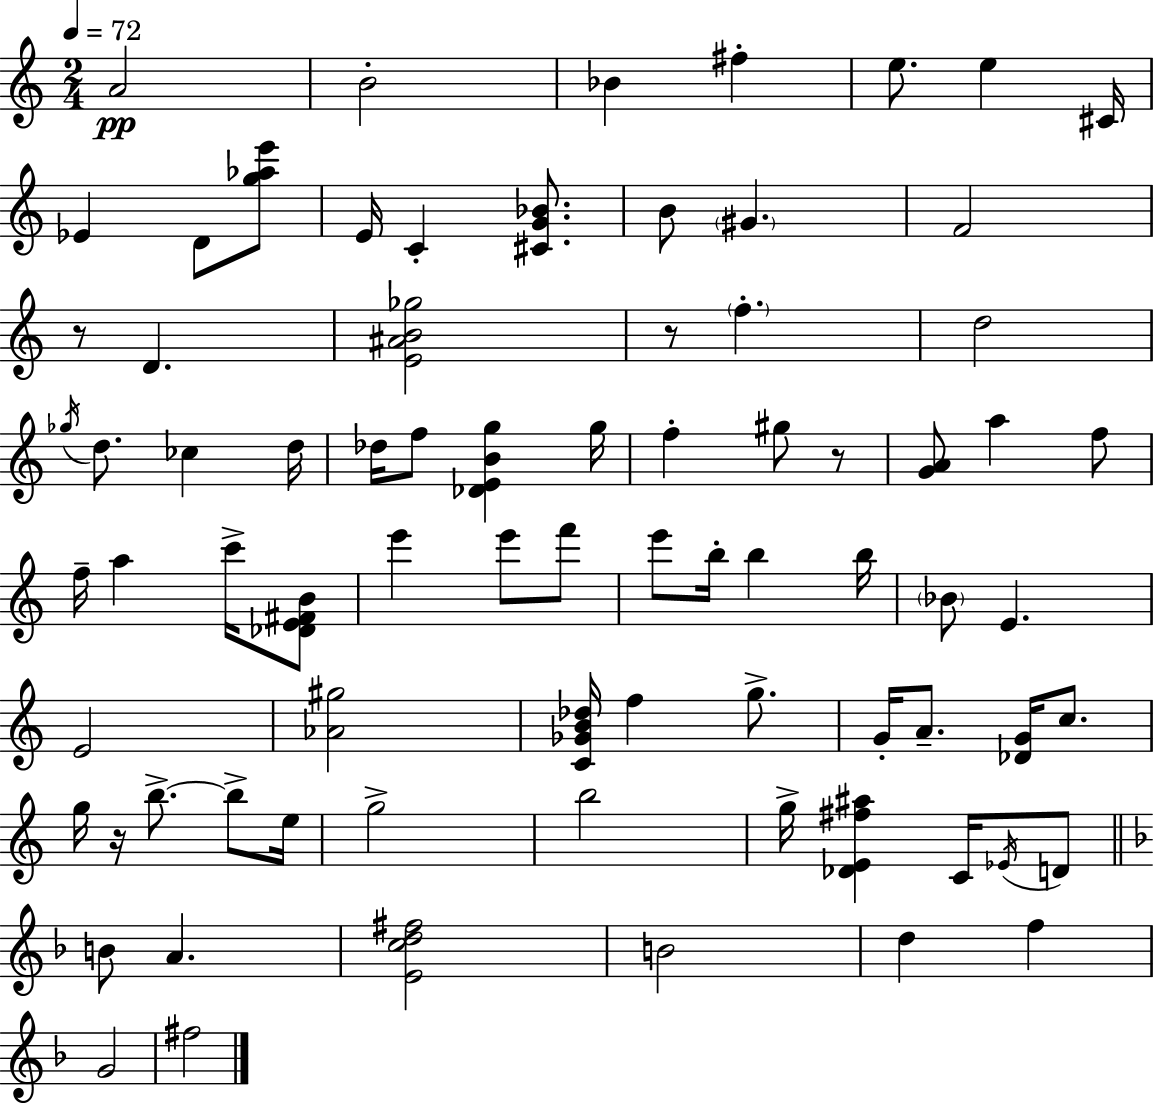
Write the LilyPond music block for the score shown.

{
  \clef treble
  \numericTimeSignature
  \time 2/4
  \key a \minor
  \tempo 4 = 72
  a'2\pp | b'2-. | bes'4 fis''4-. | e''8. e''4 cis'16 | \break ees'4 d'8 <g'' aes'' e'''>8 | e'16 c'4-. <cis' g' bes'>8. | b'8 \parenthesize gis'4. | f'2 | \break r8 d'4. | <e' ais' b' ges''>2 | r8 \parenthesize f''4.-. | d''2 | \break \acciaccatura { ges''16 } d''8. ces''4 d''16 | des''16 f''8 <des' e' b' g''>4 g''16 | f''4-. gis''8 r8 | <g' a'>8 a''4 f''8 | \break f''16-- a''4 c'''16-> <des' e' fis' b'>8 | e'''4 e'''8 f'''8 | e'''8 b''16-. b''4 b''16 | \parenthesize bes'8 e'4. | \break e'2 | <aes' gis''>2 | <c' ges' b' des''>16 f''4 g''8.-> | g'16-. a'8.-- <des' g'>16 c''8. | \break g''16 r16 b''8.->~ b''8-> e''16 | g''2-> | b''2 | g''16-> <des' e' fis'' ais''>4 c'16 \acciaccatura { ees'16 } d'8 | \break \bar "||" \break \key f \major b'8 a'4. | <e' c'' d'' fis''>2 | b'2 | d''4 f''4 | \break g'2 | fis''2 | \bar "|."
}